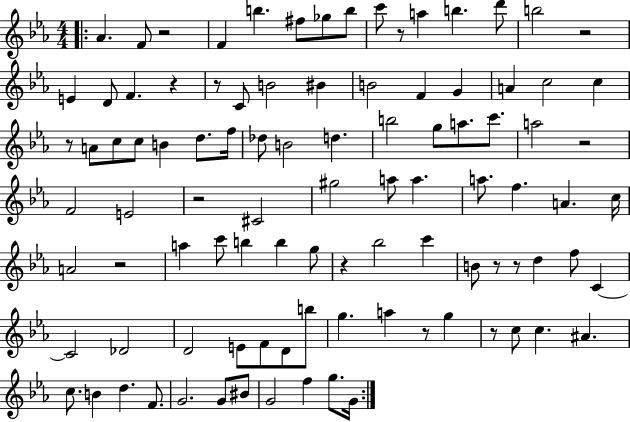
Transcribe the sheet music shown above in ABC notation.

X:1
T:
M:4/4
L:1/8
K:Eb
|: A3 F z4 | F2 =b3 ^f _g =b | c' z =a2 =b3 d' | =b4 z4 |
=E2 D F3 z2 | z C =B4 ^B2 | =B4 F2 G2 | =A2 c4 c2 |
z =A c c =B2 d3/2 f/2 | _d =B4 =d3 | =b4 g =a3/2 c'3/2 | =a4 z4 |
F4 =E4 | z4 ^C4 | ^g4 =a =a3 | =a3/2 f3 =A3 c/2 |
=A4 z4 | =a2 c' =b2 =b2 g | z2 b4 c'2 | =B z z d2 f C2- |
C4 _D4 | D4 =E F D =b | g3 =a2 z g2 | z c c3 ^A3 |
c3/2 =B2 d3 F3/2 | G6 G ^B | G4 f2 g3/2 G/2 :|